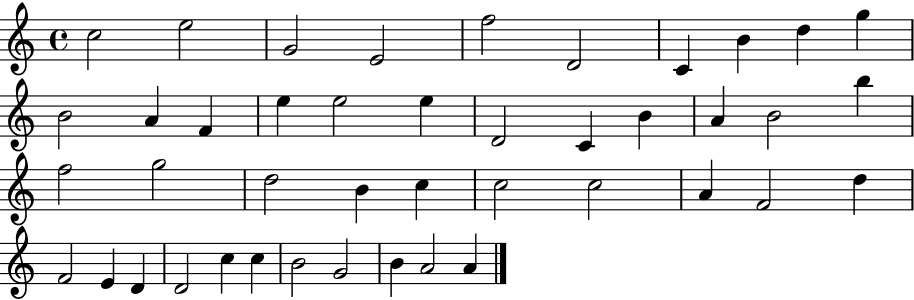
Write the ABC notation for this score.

X:1
T:
M:C
L:1/8
K:C
c4 e4 | G4 E4 | f4 D4 | C2 B2 d2 g2 |
B4 A2 F2 | e2 e4 e2 | D4 C2 B2 | A2 B4 b2 |
f4 g4 | d4 B2 c2 | c4 c4 | A2 F4 d2 |
F4 E2 D2 | D4 c2 c2 | B4 G4 | B2 A4 A2 |]